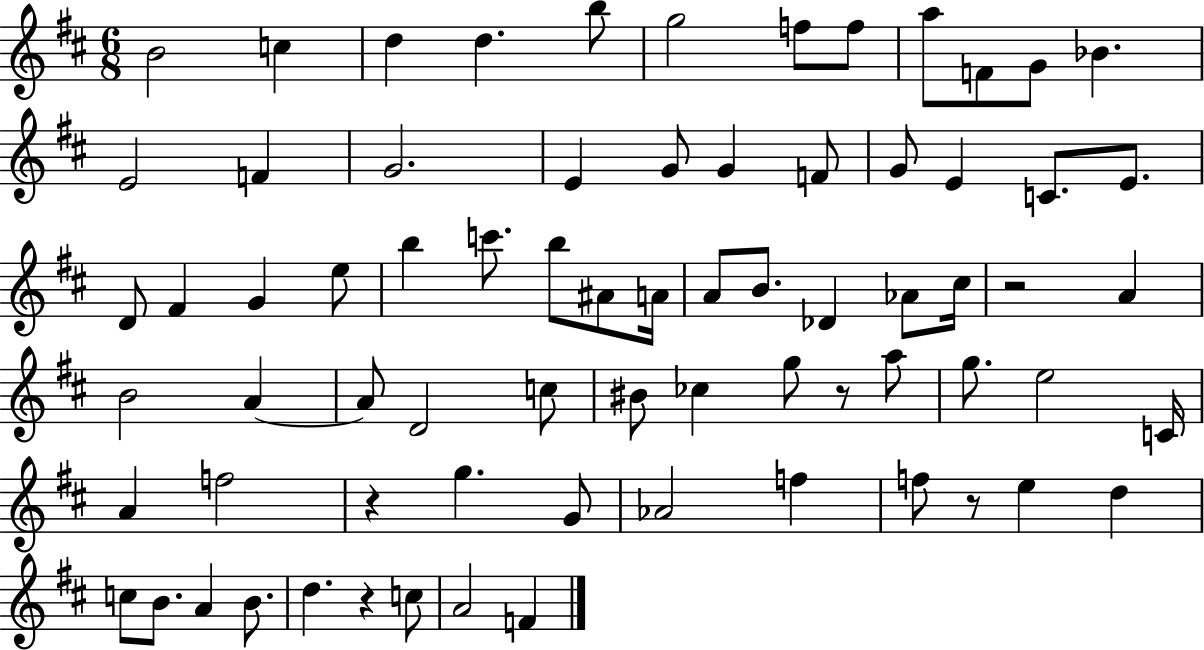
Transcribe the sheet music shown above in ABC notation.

X:1
T:
M:6/8
L:1/8
K:D
B4 =c2 | d2 d3 b | g4 =f =f | a =F G _B3 |
E4 =F2 | G6 | E2 G G2 =F | G E2 =C3/2 E3/2 |
D F2 G2 e | b2 =c'3/2 b ^A =A/2 | A B3/2 _D2 _A c/2 | z4 A2 |
B4 A2- | A D4 =c | ^B _c2 g z a | g3/2 e4 =C/2 |
A2 =f4 | z2 g3 G | _A4 =f2 | =f z e2 d2 |
=c B3/2 A2 B3/2 | d3 z2 =c | A4 =F2 |]